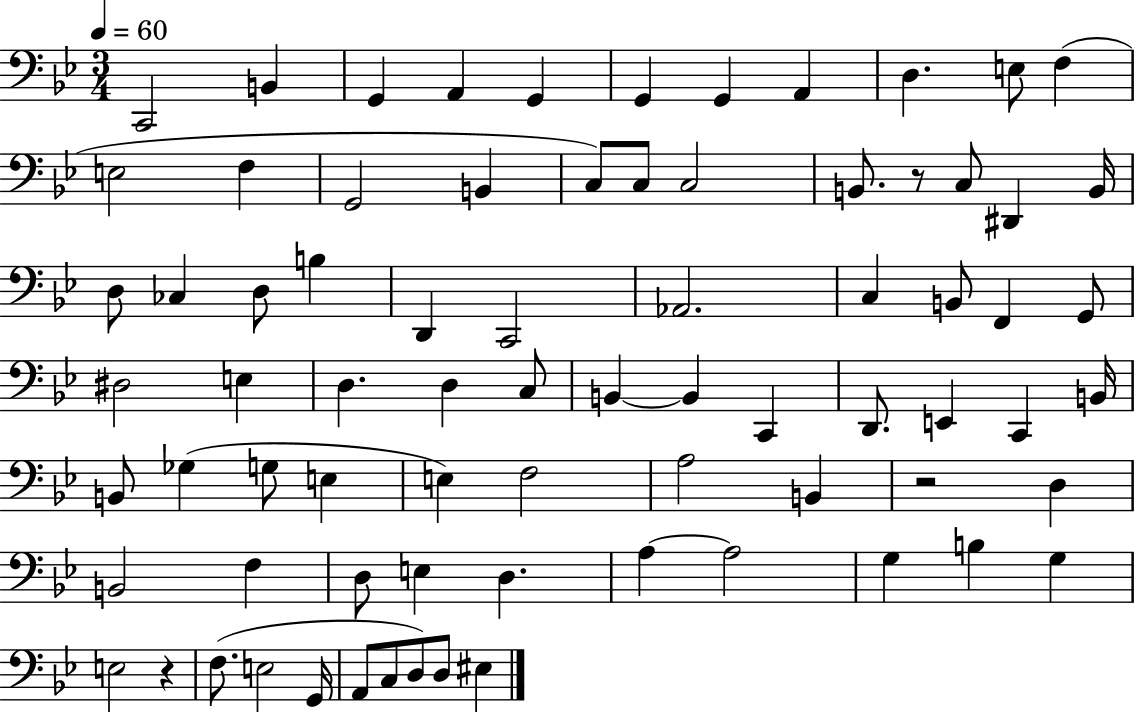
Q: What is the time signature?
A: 3/4